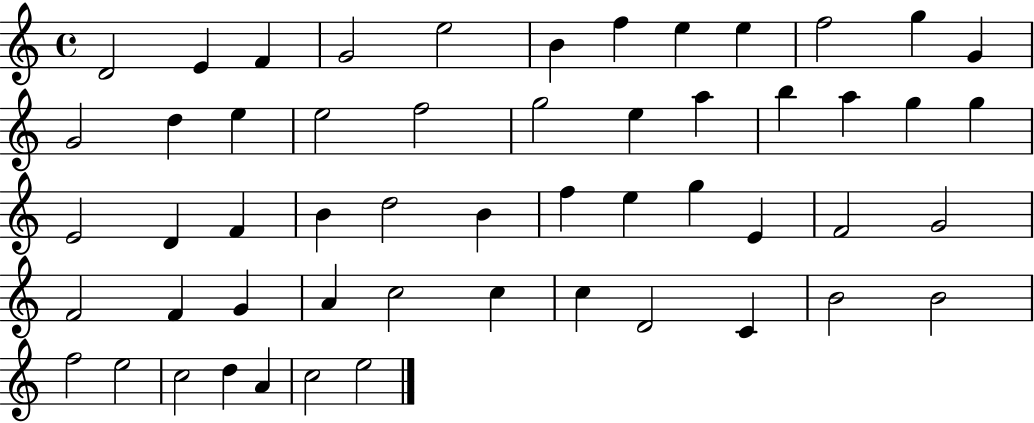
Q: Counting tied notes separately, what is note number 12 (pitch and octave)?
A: G4